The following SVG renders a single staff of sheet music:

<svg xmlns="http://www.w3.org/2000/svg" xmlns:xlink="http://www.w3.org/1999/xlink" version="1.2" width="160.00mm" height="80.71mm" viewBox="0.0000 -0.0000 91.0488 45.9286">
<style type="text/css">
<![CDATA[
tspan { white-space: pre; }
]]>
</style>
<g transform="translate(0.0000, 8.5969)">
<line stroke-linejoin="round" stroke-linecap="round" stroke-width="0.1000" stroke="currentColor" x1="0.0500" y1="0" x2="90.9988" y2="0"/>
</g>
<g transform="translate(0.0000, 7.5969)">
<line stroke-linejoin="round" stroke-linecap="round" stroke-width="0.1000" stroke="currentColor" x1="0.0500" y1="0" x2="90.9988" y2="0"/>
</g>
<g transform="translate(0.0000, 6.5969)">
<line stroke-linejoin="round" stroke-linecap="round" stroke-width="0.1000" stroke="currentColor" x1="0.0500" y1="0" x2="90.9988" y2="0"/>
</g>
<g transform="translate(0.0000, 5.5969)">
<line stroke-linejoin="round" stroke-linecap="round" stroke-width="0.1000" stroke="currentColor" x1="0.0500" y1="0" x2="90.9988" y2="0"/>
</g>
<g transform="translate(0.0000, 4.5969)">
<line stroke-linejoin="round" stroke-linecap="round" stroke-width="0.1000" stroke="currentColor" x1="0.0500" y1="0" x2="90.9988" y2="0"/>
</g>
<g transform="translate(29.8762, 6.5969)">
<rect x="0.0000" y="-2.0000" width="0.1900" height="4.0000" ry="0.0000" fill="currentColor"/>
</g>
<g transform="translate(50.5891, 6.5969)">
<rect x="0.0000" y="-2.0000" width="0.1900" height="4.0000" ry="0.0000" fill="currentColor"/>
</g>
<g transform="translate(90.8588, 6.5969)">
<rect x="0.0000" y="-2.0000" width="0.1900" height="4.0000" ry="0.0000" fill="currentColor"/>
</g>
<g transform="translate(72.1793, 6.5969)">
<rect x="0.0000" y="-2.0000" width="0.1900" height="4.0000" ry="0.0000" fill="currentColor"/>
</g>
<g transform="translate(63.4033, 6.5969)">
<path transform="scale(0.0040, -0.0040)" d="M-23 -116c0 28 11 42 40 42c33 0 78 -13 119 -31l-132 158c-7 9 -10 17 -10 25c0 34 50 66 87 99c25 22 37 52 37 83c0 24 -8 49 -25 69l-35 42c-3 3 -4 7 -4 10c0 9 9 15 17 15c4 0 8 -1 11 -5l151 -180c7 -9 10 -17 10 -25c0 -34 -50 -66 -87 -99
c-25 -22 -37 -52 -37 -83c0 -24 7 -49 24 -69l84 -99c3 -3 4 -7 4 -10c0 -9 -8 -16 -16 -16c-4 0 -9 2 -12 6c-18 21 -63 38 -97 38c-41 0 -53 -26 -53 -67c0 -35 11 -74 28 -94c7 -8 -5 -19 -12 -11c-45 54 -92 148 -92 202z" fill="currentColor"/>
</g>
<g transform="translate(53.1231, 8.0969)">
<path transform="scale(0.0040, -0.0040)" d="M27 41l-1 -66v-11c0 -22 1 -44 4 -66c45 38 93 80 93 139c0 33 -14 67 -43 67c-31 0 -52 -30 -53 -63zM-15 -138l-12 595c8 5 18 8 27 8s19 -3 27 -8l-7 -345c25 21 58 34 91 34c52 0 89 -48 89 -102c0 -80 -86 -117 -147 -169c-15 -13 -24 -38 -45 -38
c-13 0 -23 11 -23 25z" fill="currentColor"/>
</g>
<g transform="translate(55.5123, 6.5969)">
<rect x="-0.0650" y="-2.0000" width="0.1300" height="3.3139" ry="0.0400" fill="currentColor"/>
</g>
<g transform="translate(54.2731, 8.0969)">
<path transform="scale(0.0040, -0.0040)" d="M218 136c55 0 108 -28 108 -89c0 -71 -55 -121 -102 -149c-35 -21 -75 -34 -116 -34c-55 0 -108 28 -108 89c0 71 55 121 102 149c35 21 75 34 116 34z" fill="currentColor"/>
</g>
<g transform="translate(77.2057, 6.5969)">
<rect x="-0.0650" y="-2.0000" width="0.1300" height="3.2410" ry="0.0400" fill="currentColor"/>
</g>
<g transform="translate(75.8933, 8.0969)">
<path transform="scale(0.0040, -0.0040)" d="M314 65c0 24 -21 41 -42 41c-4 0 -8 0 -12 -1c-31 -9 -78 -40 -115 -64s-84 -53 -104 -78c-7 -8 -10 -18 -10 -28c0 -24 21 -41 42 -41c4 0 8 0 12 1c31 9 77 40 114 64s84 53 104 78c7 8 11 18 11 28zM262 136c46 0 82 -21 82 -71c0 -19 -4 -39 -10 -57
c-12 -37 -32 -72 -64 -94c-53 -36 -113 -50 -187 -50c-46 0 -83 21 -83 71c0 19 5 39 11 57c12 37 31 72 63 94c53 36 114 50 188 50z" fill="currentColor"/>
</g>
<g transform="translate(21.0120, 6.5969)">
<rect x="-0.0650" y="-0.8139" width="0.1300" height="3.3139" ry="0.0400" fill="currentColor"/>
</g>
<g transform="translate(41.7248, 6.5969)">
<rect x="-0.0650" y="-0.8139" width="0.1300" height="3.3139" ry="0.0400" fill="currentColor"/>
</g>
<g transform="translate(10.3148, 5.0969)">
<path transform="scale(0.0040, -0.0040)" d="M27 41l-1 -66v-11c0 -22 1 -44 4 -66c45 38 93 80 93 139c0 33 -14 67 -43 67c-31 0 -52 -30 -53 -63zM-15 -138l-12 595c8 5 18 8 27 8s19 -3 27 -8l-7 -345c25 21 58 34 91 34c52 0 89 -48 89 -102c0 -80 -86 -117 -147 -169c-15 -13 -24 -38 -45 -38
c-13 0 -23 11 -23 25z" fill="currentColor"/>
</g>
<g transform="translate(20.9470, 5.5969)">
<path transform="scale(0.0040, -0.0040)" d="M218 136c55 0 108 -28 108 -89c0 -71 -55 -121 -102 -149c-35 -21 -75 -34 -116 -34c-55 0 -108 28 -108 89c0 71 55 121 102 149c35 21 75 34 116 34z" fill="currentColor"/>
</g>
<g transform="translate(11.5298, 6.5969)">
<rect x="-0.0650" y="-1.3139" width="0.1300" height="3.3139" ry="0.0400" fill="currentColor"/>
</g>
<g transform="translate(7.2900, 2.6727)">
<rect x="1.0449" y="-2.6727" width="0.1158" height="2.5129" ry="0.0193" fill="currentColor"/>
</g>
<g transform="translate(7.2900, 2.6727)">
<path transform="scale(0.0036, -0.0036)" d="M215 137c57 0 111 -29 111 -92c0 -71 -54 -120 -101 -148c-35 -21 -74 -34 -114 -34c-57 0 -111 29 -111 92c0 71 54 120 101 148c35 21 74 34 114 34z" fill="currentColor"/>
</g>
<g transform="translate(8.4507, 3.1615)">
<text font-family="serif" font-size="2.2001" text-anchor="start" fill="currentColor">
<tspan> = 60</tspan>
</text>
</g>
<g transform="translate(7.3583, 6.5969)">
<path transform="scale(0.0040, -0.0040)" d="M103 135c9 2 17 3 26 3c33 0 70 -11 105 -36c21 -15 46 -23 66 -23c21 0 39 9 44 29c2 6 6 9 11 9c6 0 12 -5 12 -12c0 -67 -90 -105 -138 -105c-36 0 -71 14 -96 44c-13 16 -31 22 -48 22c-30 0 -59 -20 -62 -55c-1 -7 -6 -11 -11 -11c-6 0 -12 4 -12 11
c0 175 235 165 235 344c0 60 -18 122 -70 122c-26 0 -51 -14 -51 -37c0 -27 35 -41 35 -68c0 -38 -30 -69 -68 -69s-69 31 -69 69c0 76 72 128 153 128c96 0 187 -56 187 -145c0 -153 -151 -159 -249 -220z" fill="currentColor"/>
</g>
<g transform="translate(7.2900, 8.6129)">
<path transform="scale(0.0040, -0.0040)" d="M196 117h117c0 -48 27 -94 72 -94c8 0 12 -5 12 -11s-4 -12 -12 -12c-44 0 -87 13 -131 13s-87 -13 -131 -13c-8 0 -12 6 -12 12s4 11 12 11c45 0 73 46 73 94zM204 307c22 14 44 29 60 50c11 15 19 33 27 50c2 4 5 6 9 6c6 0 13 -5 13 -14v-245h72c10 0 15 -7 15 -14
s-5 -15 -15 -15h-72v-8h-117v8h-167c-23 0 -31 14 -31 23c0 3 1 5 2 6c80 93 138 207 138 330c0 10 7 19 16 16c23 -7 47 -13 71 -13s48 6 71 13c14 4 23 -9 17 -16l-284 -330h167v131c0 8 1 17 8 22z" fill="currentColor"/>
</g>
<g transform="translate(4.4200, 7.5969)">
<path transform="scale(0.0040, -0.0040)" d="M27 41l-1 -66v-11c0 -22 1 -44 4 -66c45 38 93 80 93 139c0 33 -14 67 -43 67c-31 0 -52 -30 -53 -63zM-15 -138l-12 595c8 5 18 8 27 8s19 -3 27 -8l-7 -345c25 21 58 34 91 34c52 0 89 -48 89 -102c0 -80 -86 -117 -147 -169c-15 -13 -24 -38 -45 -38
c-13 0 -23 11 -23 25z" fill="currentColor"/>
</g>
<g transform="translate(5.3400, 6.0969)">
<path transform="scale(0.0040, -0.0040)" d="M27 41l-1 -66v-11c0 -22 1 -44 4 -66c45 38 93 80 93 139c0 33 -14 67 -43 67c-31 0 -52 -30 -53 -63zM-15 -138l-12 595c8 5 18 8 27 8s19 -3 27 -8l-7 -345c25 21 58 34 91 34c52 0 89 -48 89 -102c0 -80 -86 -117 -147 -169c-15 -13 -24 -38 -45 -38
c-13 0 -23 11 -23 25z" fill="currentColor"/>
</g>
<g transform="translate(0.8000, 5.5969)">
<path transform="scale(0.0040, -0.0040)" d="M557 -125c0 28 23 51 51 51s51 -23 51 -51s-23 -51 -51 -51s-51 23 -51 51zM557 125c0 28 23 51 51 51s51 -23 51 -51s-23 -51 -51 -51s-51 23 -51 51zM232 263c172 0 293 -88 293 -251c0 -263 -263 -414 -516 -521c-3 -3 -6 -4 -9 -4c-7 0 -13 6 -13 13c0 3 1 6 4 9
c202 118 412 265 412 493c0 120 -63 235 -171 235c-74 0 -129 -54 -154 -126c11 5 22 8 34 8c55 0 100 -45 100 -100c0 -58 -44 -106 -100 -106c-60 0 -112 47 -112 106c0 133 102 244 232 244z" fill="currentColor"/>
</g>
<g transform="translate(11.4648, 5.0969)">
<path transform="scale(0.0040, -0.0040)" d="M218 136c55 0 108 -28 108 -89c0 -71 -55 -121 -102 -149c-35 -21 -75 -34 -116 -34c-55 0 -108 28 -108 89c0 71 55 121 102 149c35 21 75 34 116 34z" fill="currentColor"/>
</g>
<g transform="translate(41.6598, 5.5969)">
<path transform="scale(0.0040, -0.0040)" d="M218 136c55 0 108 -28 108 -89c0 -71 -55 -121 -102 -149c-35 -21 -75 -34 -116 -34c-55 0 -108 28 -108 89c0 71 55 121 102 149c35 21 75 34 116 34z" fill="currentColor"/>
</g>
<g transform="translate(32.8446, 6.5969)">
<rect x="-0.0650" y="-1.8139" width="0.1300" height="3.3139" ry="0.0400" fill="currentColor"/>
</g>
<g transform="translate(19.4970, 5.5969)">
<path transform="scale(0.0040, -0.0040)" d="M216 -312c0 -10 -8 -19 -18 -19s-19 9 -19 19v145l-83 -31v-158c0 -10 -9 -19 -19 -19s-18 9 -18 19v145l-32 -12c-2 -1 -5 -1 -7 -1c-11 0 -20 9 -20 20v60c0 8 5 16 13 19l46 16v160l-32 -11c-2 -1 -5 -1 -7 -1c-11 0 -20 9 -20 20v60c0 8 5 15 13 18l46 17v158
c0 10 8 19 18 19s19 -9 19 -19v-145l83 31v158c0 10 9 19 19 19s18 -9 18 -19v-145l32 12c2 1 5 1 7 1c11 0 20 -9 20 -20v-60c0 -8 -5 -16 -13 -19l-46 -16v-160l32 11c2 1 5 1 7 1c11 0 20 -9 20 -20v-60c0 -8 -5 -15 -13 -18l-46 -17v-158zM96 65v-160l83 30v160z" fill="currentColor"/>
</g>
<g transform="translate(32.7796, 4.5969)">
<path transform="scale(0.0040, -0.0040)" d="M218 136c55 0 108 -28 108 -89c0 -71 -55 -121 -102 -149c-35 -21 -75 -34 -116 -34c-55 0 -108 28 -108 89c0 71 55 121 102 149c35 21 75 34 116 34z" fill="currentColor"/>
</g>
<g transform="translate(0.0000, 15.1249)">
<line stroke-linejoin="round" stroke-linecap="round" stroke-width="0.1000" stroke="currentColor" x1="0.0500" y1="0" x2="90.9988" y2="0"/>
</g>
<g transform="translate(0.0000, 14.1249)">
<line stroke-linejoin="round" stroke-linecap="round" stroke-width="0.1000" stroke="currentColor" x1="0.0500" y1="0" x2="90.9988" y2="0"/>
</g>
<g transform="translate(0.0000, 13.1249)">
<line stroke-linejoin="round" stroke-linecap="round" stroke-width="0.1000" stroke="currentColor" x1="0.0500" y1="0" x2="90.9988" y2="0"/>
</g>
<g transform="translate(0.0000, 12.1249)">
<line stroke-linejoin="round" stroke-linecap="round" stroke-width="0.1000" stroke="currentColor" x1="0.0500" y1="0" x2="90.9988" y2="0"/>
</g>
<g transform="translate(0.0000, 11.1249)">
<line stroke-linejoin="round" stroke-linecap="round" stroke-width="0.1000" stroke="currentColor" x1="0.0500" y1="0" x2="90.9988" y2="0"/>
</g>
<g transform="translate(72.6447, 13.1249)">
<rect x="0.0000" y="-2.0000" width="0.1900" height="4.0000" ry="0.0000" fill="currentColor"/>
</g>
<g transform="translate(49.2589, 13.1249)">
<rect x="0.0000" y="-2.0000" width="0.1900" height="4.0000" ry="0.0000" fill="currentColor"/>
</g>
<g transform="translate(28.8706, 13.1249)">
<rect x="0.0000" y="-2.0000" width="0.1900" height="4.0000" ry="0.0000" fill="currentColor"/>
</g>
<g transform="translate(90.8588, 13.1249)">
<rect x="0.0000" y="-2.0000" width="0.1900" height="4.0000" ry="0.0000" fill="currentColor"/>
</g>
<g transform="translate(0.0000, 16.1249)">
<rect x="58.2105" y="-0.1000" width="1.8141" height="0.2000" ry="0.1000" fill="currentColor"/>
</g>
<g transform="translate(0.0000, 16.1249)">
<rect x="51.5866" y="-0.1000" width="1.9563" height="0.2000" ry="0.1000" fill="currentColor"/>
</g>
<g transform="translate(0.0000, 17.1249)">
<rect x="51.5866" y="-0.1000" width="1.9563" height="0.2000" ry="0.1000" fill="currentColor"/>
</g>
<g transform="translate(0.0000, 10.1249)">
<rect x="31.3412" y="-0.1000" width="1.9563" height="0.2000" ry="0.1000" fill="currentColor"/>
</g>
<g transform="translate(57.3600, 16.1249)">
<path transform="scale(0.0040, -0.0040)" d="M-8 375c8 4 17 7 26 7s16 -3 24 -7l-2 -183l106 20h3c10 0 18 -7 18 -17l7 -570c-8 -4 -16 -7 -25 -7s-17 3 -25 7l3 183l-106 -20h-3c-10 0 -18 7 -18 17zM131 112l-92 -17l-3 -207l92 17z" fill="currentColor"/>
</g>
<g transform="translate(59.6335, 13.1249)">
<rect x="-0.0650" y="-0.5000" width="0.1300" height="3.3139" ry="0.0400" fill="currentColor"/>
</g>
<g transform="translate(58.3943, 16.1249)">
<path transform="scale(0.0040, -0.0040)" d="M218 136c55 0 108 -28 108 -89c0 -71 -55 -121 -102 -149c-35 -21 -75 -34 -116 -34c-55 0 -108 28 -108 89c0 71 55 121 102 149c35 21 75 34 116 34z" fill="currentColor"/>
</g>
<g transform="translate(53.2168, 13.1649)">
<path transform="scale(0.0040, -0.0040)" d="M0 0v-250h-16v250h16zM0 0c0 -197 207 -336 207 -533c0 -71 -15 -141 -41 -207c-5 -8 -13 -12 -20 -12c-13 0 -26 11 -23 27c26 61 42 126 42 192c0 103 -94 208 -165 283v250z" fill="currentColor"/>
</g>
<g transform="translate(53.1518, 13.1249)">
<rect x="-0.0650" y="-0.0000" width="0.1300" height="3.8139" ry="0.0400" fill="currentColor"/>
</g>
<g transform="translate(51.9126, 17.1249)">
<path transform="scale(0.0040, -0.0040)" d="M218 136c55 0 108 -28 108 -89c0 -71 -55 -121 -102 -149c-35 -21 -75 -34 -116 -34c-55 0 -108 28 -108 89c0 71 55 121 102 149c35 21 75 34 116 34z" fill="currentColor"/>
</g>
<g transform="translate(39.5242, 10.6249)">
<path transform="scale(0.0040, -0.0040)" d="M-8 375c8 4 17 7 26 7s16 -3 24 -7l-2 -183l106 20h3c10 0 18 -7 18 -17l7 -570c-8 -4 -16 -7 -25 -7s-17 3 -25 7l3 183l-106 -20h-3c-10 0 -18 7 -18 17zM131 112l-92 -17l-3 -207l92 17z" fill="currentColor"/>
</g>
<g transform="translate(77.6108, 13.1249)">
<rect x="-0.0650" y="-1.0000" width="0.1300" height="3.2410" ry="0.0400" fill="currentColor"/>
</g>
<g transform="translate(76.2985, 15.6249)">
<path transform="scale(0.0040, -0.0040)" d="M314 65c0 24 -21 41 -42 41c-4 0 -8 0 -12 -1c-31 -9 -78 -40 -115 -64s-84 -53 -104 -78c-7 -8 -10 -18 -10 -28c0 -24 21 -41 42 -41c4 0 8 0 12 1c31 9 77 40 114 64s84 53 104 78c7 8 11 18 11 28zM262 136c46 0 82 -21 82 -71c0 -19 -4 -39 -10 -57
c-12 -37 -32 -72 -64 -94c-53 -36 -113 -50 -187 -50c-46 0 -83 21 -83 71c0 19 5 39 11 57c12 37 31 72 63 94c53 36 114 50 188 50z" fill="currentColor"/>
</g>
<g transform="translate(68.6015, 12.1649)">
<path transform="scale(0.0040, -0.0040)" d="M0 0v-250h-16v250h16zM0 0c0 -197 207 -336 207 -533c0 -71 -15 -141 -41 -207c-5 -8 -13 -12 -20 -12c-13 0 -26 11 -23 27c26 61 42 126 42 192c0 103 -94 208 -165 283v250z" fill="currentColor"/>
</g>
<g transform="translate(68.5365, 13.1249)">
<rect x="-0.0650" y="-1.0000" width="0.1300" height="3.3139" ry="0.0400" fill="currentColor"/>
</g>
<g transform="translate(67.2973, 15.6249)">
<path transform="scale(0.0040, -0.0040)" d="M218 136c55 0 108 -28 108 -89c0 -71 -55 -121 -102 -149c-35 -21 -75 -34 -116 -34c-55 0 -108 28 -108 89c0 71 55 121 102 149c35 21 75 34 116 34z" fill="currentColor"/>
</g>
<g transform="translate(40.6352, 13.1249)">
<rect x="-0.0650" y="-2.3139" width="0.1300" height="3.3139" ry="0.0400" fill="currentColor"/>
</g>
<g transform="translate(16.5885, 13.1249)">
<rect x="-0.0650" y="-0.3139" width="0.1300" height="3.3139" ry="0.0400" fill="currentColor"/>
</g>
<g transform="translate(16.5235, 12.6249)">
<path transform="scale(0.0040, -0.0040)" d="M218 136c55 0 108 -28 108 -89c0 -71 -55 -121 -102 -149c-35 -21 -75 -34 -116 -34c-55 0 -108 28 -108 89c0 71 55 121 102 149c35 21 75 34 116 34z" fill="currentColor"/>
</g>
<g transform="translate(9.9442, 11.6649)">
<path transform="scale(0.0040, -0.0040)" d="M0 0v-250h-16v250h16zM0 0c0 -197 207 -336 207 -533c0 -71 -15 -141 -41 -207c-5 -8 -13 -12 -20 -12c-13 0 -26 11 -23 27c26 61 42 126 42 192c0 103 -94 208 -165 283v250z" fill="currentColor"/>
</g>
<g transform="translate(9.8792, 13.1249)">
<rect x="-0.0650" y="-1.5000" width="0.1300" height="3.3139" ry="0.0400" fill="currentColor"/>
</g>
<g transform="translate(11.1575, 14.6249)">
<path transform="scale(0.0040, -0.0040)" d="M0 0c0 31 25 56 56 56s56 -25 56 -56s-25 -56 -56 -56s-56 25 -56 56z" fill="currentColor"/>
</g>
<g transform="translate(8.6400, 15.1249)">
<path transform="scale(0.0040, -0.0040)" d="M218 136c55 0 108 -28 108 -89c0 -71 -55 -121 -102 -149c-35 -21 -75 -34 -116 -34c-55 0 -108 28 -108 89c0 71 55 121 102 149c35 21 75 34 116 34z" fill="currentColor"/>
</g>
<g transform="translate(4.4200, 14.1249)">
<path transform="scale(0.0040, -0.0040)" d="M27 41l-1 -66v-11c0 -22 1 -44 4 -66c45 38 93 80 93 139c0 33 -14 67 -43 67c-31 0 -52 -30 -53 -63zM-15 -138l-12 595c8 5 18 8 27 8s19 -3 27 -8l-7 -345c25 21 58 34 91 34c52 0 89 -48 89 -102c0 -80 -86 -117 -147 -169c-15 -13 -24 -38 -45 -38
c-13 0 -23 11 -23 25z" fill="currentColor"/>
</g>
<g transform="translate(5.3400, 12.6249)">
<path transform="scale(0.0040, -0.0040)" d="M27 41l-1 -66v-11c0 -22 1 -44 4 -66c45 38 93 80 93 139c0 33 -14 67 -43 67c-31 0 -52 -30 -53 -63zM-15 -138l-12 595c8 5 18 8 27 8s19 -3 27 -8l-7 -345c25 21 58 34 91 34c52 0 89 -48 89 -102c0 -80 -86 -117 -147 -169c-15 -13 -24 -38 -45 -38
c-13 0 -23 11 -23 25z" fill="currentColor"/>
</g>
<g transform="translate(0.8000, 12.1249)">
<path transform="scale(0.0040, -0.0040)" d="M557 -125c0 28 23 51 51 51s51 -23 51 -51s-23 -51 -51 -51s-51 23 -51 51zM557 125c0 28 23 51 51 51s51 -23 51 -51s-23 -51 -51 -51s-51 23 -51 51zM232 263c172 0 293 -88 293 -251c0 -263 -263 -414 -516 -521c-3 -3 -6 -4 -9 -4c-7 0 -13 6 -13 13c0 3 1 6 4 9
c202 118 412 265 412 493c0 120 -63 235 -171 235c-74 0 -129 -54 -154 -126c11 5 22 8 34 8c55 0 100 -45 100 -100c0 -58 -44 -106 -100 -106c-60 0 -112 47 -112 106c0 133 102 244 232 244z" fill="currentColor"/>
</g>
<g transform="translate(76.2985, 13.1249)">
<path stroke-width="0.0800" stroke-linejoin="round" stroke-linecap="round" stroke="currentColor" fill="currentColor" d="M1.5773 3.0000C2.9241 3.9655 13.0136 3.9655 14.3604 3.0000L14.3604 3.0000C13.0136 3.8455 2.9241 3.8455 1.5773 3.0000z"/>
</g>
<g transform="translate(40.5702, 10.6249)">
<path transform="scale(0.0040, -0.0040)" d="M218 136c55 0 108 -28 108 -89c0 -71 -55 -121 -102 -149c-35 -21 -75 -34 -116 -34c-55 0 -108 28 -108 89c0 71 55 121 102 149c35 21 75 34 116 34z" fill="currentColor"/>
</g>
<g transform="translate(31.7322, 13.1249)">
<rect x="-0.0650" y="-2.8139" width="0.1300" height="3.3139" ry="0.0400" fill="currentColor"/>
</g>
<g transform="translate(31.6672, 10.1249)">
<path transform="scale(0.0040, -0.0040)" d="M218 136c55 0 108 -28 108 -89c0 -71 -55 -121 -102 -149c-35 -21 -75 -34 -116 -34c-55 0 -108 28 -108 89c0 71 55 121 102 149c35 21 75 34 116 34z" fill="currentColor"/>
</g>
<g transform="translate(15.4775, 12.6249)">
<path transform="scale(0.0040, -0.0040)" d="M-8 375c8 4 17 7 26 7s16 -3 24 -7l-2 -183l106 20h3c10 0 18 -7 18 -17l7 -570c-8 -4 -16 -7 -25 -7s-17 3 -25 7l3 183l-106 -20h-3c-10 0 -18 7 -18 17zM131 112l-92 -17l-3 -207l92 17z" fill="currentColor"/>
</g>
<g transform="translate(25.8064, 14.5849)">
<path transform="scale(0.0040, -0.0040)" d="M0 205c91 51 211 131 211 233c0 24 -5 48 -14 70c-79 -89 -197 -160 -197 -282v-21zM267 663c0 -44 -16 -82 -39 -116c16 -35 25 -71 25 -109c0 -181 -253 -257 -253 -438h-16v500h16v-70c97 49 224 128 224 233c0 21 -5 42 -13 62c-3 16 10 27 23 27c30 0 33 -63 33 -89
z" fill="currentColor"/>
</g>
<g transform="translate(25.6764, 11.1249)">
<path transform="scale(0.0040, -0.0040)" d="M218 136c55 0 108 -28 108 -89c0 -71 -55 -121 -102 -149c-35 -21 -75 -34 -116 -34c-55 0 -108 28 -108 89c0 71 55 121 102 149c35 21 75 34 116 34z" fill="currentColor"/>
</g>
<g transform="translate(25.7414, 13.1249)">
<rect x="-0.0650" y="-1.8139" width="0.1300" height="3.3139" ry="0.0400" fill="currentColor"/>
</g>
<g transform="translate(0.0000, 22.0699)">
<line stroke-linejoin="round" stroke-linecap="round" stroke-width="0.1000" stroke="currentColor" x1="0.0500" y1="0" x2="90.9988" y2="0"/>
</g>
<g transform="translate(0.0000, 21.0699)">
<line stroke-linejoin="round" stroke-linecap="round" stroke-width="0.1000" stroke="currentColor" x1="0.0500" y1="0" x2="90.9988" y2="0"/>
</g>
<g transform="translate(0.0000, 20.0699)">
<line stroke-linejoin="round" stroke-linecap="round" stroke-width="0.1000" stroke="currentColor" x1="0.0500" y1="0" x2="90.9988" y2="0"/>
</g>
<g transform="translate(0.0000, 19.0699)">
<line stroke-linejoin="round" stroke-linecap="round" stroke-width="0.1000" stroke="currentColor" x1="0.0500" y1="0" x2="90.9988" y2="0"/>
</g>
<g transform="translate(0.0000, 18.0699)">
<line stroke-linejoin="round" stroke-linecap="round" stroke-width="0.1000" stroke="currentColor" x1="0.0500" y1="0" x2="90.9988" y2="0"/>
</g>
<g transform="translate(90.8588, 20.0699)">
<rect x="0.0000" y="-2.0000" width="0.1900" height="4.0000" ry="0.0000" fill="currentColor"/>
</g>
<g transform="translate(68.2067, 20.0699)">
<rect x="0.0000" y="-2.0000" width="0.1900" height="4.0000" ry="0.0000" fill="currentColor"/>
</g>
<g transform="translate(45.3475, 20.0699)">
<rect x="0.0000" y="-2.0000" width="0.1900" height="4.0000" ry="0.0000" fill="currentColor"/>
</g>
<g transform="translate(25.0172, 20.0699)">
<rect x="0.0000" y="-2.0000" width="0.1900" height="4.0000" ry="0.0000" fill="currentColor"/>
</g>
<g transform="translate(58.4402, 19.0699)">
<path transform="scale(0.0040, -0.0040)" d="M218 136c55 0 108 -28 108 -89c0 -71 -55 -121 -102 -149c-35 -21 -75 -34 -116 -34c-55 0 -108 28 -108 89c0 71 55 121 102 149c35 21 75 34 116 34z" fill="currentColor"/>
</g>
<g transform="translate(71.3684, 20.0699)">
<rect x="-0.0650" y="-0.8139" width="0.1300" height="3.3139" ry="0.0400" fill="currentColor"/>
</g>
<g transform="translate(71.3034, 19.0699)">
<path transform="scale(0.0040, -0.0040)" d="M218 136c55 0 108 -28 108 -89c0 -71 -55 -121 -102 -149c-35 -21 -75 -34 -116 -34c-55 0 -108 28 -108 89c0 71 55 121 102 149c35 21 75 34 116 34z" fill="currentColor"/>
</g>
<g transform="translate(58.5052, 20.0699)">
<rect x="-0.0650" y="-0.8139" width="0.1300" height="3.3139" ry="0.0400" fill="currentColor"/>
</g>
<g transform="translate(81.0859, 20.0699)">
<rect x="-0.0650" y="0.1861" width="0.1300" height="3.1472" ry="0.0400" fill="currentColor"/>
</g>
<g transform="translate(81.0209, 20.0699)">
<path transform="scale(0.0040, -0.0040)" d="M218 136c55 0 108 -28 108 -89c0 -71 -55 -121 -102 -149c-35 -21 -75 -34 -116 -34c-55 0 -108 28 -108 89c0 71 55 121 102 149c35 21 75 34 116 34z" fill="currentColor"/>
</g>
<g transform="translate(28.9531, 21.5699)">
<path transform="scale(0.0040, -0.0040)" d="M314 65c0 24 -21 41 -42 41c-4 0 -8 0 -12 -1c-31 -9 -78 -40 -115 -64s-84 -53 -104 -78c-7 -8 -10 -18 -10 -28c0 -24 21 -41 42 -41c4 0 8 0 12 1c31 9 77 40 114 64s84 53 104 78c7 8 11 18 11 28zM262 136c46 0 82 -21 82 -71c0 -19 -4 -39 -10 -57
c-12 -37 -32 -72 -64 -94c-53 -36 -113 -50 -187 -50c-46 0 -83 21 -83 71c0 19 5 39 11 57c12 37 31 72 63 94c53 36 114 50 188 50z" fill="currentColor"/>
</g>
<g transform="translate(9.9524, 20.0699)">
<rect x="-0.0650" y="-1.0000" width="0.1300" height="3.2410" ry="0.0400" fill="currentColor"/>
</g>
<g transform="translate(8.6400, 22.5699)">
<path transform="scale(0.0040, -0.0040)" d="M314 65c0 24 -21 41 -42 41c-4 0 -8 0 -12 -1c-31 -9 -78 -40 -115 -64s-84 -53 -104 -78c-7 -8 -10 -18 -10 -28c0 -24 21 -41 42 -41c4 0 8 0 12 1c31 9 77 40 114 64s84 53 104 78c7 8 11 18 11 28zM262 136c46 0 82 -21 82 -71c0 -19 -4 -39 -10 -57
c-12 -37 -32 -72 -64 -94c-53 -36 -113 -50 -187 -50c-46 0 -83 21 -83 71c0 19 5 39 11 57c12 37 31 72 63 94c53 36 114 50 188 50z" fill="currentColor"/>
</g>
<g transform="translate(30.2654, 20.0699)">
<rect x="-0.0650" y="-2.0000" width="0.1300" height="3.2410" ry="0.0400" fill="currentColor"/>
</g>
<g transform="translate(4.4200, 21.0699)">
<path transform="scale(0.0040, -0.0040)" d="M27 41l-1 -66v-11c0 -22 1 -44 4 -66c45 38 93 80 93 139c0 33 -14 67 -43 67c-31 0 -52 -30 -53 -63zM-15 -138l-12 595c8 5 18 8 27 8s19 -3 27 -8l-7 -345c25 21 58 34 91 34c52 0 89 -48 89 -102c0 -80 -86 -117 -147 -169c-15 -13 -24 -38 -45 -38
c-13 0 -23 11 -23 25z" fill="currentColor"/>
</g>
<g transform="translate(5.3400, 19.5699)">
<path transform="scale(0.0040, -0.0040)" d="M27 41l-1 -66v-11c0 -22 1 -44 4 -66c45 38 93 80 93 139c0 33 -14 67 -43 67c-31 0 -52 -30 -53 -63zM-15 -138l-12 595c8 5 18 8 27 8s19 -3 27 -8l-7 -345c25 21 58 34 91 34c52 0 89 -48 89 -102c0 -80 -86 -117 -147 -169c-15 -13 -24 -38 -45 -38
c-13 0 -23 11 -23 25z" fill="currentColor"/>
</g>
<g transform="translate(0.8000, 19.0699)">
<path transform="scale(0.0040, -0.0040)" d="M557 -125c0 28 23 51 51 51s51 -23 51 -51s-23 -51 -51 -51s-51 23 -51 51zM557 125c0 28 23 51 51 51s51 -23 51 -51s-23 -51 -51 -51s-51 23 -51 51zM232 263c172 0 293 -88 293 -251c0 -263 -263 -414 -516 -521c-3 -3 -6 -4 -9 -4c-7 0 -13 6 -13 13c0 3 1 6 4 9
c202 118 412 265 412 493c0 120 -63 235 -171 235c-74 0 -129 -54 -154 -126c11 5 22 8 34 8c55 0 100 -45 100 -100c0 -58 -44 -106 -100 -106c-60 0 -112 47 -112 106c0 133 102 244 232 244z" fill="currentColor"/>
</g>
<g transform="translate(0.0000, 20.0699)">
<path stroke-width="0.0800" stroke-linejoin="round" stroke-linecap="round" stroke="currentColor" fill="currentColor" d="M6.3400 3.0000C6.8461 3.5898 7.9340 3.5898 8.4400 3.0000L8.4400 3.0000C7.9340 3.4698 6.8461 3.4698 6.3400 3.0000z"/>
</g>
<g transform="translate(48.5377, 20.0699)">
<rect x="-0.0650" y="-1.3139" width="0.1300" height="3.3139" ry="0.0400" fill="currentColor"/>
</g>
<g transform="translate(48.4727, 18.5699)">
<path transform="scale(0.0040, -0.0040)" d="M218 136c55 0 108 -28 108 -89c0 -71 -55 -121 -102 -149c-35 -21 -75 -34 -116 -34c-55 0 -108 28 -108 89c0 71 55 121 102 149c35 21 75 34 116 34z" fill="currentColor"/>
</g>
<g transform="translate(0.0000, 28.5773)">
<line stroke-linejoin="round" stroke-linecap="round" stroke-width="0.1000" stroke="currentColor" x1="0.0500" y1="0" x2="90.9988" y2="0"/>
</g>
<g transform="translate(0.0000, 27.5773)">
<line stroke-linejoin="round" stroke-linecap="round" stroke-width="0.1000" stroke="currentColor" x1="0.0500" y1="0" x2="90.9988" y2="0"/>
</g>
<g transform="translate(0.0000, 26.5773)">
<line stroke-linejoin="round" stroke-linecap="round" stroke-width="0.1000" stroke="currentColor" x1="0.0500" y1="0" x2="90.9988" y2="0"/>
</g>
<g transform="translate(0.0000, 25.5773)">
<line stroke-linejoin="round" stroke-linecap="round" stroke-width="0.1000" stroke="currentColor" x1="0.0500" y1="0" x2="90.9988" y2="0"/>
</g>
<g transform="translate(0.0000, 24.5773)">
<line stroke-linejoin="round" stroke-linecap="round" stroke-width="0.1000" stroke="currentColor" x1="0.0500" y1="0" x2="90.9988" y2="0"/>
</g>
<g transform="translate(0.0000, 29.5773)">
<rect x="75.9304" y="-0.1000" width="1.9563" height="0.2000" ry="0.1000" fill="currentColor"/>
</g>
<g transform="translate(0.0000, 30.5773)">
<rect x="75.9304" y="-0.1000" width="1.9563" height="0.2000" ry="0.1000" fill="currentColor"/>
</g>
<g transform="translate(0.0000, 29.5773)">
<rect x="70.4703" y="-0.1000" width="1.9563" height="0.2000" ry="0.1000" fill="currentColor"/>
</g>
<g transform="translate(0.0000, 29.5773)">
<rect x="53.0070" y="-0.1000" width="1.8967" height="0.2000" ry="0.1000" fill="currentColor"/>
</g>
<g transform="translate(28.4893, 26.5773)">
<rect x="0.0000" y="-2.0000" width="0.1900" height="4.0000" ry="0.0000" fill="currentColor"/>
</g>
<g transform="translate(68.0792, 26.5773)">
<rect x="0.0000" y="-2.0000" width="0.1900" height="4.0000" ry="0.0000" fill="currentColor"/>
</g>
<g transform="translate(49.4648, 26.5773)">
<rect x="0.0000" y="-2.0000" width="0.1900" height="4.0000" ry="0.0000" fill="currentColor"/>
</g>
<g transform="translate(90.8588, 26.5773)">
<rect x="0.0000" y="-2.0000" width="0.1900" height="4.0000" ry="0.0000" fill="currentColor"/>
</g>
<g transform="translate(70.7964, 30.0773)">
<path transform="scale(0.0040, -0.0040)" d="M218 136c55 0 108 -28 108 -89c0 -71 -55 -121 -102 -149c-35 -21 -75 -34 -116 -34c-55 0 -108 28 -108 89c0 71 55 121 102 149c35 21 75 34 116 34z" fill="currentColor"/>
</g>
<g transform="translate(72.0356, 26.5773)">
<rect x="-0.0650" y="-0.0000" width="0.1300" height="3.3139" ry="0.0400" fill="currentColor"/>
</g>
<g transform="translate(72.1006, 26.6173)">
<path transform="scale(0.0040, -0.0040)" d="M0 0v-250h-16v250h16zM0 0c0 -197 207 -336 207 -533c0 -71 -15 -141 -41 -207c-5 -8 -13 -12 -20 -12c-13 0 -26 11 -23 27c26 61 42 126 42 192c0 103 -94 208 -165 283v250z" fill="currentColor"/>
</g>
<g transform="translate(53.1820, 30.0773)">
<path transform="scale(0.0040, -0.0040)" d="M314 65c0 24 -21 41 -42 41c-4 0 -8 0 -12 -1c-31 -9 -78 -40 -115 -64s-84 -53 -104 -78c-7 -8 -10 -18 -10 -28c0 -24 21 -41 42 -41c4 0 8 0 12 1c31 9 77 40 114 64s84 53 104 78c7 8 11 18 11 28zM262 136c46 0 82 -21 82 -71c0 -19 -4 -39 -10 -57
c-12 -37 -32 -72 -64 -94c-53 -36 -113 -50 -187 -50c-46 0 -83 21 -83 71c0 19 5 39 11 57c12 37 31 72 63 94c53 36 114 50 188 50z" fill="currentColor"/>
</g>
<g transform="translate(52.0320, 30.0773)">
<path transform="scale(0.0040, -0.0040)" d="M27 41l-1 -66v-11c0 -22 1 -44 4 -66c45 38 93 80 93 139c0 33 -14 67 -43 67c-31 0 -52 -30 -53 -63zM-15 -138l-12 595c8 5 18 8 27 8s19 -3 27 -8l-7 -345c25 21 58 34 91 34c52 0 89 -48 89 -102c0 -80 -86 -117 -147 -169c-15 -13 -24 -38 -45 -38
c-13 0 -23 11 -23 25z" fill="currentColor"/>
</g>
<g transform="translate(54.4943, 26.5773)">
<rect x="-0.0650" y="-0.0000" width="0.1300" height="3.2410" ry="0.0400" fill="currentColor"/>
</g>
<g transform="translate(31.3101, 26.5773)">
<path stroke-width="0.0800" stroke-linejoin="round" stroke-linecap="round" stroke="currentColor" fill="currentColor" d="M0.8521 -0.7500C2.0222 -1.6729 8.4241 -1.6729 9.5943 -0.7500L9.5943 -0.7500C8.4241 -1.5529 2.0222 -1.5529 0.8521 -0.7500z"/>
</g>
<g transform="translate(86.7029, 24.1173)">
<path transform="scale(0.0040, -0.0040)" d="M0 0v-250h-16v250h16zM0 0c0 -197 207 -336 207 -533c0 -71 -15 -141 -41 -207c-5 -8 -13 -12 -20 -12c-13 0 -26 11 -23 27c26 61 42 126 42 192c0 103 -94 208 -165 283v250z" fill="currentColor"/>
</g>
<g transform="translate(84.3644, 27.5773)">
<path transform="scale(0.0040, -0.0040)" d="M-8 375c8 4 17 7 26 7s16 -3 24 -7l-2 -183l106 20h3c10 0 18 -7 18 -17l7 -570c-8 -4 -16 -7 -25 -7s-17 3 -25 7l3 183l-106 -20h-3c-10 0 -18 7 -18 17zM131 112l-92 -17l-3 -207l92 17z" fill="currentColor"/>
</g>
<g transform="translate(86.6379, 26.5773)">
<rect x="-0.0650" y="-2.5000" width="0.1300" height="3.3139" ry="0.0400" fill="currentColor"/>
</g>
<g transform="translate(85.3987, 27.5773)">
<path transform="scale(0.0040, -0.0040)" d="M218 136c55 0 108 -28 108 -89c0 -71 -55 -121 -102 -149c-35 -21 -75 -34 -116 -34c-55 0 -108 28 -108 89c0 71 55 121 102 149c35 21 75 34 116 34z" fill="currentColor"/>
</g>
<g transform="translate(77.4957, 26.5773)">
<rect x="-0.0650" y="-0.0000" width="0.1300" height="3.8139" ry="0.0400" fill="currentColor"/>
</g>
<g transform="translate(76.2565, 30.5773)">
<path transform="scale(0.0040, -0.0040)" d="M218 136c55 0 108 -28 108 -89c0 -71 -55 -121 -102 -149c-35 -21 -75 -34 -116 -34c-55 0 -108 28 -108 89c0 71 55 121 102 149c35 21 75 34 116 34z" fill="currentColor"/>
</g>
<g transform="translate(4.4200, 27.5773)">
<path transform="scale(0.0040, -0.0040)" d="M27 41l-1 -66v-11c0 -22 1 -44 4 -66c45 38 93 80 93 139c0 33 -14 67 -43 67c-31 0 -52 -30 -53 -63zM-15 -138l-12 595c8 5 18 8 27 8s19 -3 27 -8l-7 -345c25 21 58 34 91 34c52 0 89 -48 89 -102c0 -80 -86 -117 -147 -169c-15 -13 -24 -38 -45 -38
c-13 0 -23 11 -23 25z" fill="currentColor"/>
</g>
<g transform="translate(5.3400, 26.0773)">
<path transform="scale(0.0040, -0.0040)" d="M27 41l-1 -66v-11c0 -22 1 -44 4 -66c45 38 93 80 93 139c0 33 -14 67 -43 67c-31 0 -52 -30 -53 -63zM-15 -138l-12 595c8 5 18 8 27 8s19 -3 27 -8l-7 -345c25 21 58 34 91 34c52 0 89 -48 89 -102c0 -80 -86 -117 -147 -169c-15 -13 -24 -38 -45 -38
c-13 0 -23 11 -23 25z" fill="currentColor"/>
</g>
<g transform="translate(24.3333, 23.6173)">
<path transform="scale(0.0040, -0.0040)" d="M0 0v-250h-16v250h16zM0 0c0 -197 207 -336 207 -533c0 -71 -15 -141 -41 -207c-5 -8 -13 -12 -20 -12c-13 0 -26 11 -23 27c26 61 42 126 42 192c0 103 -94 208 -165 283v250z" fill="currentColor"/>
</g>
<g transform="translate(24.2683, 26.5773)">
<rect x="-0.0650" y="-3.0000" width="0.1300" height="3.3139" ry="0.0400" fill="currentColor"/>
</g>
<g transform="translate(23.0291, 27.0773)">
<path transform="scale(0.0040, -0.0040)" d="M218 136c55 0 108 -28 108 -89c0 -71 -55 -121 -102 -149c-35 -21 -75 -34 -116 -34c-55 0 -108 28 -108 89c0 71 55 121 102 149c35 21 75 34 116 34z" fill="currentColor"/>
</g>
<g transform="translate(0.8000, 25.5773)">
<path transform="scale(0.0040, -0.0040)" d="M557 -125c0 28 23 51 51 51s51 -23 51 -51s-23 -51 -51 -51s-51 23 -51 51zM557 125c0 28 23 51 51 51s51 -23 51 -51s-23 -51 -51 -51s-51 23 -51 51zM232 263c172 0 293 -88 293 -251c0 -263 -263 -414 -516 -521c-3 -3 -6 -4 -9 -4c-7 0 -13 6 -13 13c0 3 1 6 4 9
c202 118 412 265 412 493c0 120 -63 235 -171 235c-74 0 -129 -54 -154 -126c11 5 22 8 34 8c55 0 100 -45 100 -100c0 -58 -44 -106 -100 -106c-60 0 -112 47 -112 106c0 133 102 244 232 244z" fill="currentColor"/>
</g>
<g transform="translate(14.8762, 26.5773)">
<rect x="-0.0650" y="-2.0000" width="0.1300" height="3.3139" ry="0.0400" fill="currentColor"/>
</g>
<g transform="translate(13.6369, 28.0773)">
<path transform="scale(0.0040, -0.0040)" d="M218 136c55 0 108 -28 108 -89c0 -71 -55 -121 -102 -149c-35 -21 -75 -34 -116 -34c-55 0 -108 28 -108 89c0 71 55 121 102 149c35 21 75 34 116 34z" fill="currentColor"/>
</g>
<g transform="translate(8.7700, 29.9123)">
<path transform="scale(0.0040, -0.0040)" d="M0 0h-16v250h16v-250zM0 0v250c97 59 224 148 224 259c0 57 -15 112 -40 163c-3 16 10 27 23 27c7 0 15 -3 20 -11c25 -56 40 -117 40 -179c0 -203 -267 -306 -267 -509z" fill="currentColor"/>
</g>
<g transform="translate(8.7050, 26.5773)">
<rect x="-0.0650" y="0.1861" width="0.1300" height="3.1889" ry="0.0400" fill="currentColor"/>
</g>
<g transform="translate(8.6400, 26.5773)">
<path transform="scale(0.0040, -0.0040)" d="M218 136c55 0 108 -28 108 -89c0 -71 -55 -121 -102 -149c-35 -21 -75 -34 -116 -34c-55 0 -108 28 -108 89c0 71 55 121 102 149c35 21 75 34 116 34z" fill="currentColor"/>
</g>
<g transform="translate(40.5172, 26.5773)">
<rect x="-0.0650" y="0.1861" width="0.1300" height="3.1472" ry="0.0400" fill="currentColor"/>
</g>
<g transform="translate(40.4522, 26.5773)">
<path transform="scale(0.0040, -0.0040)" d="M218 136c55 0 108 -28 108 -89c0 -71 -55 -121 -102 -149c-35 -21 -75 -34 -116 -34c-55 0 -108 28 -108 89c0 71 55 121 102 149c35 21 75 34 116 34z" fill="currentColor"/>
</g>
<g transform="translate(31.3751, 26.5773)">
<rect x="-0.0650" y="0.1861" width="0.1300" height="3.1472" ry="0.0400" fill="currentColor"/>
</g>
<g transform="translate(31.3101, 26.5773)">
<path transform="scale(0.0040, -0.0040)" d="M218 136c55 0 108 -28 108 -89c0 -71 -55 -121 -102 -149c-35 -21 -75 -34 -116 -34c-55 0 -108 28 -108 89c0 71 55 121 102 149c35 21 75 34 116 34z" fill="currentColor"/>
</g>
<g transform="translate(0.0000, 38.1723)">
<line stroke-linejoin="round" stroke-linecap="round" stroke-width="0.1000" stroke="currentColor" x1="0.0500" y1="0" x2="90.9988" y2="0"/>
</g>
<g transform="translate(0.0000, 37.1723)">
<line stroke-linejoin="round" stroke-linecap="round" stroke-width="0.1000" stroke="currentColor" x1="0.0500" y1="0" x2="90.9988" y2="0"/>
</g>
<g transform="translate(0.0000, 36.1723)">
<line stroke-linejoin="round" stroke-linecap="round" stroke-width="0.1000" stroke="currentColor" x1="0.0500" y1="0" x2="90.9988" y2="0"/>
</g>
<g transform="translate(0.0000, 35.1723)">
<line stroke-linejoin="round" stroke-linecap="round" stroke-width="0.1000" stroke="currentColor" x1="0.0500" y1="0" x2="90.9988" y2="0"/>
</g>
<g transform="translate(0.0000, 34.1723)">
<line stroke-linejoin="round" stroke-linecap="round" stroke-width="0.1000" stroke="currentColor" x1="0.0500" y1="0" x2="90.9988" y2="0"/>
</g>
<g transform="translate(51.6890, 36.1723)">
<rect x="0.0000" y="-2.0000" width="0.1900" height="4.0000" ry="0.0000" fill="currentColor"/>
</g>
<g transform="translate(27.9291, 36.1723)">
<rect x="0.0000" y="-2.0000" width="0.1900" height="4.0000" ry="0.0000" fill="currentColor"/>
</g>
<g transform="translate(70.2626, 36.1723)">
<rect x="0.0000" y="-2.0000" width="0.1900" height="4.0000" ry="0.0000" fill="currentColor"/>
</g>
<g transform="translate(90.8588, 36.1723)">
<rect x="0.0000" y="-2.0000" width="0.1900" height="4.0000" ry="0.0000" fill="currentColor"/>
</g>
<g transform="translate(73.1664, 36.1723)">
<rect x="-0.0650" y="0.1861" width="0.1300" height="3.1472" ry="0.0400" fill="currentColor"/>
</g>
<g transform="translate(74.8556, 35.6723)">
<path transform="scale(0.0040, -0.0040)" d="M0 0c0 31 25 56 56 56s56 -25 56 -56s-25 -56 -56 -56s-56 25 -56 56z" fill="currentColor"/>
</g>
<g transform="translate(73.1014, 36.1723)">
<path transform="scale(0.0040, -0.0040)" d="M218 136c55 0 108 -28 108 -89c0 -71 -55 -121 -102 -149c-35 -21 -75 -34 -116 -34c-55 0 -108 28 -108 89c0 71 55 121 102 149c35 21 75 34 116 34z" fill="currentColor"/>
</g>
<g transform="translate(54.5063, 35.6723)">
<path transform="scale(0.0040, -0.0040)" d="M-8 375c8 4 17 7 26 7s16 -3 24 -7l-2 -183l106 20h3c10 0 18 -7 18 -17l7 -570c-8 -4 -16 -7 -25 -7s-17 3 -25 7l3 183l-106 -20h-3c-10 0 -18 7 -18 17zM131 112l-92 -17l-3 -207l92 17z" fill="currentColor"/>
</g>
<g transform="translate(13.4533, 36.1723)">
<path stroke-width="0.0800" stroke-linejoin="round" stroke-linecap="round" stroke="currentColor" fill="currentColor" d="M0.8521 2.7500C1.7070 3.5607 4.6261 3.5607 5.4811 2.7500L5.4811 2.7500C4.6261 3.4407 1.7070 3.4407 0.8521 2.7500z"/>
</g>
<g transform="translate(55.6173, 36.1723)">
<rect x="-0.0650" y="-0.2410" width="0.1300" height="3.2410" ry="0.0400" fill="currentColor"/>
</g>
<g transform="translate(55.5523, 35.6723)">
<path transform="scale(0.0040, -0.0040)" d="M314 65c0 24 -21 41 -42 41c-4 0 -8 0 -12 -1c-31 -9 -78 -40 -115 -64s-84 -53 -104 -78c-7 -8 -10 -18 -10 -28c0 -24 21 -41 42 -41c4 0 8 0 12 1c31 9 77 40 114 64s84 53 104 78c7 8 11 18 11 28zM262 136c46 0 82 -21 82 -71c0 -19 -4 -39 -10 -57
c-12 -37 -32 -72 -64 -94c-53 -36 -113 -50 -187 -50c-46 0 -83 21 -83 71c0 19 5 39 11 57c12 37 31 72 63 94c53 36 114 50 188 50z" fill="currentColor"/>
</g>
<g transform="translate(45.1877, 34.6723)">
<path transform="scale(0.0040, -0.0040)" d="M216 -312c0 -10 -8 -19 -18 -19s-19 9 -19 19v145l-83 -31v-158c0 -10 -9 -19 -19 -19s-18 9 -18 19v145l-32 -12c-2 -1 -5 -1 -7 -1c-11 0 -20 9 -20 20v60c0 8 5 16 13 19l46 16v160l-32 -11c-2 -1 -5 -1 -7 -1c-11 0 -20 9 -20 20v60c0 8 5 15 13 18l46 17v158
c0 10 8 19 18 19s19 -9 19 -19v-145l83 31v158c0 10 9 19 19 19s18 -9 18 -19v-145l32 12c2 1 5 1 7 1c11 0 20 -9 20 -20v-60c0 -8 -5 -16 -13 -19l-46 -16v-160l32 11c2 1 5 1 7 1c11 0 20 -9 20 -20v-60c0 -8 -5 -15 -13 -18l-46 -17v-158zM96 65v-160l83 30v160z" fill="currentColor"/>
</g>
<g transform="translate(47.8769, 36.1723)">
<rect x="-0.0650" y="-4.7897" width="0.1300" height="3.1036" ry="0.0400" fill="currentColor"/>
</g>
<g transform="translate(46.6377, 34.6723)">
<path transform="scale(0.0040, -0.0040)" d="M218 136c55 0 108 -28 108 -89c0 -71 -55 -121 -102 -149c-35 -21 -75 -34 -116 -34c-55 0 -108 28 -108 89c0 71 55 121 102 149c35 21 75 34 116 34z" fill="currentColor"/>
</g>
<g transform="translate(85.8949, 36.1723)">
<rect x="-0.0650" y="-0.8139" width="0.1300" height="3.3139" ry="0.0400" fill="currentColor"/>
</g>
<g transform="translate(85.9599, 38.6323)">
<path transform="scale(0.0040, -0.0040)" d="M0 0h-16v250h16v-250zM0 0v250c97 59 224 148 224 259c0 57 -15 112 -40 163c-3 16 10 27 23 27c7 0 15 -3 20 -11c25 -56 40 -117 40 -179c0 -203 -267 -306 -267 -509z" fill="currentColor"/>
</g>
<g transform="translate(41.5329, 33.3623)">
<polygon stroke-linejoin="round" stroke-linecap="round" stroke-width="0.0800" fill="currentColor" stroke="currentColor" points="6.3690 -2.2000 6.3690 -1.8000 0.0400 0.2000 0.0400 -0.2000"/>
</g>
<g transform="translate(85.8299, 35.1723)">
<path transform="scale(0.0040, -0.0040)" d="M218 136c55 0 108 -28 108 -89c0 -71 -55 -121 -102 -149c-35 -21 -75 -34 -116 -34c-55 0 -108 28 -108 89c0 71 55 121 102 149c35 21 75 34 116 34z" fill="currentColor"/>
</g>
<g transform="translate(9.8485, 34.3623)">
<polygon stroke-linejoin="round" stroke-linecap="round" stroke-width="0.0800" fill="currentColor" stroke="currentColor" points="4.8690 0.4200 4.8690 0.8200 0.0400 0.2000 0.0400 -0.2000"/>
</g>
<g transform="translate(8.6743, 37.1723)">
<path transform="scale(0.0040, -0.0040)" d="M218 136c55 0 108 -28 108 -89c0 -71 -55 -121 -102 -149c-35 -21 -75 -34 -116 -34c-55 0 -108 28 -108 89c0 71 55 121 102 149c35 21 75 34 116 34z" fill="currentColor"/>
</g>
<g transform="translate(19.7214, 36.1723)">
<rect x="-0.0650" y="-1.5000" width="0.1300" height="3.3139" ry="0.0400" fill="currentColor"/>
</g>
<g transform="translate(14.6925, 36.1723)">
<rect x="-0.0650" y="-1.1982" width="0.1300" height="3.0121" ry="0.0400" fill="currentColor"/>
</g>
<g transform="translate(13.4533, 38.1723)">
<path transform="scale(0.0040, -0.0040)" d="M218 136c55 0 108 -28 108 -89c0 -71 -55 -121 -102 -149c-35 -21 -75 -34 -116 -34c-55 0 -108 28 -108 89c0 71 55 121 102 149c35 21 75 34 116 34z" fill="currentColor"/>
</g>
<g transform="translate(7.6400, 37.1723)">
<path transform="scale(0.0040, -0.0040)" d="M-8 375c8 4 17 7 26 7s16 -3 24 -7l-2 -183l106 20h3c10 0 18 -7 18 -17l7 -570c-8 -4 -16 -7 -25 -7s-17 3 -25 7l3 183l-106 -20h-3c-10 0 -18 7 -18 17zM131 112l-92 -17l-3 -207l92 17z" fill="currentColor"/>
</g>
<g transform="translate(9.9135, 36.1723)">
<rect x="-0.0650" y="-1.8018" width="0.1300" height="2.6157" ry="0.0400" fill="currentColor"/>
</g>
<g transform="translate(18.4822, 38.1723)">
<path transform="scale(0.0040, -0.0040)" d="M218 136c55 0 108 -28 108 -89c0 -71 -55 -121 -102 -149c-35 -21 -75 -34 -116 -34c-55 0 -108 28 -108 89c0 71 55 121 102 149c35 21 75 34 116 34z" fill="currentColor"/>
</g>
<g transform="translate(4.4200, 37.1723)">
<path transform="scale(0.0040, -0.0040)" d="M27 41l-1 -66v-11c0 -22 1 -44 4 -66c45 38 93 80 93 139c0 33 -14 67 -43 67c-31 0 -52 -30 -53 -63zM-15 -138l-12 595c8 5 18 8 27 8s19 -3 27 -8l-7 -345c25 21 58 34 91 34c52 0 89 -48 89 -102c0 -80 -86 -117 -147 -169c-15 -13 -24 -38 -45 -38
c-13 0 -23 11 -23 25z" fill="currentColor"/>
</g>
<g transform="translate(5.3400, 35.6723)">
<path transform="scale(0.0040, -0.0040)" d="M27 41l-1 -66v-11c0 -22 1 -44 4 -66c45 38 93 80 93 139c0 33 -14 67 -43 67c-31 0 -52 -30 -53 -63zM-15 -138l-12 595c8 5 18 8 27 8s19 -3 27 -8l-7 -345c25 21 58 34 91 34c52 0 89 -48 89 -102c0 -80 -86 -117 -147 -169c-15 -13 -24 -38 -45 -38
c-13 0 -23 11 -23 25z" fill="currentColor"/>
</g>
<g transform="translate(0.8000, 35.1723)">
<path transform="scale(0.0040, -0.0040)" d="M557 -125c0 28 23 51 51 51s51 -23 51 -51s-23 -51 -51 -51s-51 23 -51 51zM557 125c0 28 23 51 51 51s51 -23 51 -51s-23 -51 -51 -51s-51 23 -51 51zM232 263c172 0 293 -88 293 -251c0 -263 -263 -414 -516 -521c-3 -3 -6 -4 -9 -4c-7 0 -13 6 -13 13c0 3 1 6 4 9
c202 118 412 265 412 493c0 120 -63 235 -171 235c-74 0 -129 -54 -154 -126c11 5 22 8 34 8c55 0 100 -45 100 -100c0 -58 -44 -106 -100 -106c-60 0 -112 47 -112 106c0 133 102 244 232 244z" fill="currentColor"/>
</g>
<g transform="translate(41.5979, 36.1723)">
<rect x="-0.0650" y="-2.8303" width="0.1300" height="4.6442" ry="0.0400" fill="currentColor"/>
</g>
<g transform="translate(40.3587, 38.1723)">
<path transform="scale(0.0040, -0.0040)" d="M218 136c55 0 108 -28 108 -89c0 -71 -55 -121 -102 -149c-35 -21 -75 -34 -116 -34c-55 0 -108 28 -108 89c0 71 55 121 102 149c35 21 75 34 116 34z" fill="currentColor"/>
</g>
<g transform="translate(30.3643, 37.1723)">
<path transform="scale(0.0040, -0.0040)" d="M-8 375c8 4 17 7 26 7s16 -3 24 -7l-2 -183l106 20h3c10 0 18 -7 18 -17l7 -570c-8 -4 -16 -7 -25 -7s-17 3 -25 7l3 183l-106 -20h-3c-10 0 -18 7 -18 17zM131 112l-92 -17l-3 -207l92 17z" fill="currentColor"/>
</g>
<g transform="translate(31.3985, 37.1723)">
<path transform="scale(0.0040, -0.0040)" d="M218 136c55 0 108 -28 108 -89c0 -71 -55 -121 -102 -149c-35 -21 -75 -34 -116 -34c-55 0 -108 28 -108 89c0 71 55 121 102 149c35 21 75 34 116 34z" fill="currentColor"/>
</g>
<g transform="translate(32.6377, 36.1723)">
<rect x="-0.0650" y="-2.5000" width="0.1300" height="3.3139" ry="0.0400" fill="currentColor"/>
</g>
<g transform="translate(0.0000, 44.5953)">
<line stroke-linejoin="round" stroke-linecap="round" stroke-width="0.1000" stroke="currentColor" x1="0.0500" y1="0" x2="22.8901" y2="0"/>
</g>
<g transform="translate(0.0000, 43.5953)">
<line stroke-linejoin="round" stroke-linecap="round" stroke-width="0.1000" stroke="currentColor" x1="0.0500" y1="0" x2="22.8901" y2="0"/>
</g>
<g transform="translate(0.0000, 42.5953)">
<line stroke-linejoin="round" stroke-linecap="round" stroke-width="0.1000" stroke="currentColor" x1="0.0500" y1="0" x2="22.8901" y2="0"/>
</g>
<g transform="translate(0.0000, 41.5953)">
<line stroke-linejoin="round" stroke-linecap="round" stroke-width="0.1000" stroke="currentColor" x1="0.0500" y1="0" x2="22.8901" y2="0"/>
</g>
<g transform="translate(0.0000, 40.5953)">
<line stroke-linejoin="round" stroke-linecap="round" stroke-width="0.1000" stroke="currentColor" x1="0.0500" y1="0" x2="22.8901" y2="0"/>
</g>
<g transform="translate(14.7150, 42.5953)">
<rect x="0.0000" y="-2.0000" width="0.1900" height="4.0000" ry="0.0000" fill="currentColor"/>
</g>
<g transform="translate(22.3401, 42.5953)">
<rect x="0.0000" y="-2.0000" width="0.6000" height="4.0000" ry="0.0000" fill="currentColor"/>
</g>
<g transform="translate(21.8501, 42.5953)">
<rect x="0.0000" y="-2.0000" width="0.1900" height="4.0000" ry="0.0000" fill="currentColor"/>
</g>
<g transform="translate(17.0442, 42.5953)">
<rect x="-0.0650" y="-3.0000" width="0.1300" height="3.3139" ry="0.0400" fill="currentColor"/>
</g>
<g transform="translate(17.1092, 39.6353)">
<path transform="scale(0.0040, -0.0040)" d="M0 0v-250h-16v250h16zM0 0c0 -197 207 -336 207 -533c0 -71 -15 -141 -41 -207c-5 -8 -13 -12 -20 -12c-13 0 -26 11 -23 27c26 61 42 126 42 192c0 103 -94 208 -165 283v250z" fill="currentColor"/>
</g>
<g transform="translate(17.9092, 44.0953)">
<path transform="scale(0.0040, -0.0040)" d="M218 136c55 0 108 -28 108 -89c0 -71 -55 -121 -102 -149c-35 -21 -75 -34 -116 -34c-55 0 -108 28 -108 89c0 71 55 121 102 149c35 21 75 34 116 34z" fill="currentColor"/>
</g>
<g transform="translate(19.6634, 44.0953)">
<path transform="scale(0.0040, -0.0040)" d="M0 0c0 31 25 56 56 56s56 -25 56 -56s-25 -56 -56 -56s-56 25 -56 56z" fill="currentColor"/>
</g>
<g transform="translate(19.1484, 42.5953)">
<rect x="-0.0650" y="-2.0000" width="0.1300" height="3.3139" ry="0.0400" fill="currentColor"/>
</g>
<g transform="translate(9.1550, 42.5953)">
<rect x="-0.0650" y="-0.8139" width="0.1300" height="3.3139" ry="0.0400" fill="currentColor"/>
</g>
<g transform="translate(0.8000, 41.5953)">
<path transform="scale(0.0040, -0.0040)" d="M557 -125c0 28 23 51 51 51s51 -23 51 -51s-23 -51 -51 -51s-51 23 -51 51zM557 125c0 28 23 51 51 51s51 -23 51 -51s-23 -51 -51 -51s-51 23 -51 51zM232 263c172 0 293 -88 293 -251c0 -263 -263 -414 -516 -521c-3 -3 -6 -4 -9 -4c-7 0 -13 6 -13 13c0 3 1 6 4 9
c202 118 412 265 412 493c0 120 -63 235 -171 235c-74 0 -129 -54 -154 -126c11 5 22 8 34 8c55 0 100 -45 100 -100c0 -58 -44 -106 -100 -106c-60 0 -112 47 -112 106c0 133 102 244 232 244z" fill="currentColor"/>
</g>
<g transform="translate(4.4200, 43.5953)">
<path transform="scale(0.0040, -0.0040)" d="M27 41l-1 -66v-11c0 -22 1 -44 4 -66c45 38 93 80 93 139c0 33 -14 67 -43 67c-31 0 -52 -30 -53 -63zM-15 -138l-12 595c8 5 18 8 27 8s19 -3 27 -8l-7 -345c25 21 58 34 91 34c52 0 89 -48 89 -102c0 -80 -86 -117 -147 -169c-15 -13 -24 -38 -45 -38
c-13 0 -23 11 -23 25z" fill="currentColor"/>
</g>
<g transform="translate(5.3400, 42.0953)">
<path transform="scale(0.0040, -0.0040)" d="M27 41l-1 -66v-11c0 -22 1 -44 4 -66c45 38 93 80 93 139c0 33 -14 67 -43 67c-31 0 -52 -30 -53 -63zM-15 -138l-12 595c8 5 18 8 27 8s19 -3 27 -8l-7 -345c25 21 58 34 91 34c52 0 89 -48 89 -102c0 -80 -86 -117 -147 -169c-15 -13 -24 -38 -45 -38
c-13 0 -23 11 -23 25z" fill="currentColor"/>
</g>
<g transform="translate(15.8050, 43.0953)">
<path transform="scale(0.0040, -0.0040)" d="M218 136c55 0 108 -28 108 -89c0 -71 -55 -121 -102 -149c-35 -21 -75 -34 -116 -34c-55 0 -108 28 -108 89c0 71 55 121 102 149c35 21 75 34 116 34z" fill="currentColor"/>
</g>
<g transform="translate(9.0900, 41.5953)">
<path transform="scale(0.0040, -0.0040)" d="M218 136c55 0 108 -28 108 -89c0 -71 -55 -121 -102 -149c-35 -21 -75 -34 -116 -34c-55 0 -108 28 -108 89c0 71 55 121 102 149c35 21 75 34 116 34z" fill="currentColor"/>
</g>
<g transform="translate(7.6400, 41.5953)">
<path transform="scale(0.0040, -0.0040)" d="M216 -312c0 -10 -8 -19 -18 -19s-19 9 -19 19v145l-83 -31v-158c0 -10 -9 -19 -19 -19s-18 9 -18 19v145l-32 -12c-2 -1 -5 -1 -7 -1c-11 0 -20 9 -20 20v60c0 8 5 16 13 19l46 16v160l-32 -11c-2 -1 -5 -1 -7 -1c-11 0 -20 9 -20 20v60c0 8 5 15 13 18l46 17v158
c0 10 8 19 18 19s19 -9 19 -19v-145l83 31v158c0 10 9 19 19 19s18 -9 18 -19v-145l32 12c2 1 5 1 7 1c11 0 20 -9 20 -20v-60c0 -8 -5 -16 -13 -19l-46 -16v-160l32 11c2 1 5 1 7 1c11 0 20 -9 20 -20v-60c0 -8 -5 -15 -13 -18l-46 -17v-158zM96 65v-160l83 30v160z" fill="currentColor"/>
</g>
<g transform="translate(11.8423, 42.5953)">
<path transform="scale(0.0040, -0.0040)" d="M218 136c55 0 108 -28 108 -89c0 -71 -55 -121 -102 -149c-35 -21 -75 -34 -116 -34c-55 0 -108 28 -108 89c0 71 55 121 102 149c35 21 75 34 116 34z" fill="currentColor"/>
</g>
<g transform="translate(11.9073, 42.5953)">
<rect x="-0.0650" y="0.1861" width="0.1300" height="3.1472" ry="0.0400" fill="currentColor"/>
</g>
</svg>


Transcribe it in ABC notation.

X:1
T:
M:2/4
L:1/8
Q:1/4=60
K:Bb clef=bass
_G,2 ^F,2 | A,2 F,2 | _A,,2 z2 | A,,4 |
G,,3/2 =E,2 A,/2 | C2 =B,2 | C,, =E,,2 F,, | F,,4- |
F,,4 | A,,4 | G,2 F,2 | F,2 D,2 |
D, A,,2 C, | D,2- D,2 | _D,,4 | D,, C,,2 =B,, |
=B,, G,,- G,,2 | =B,,2 G,, ^G, | =E,4 | D,3 F, |
^F,2 D,2 | C, A,,3 |]